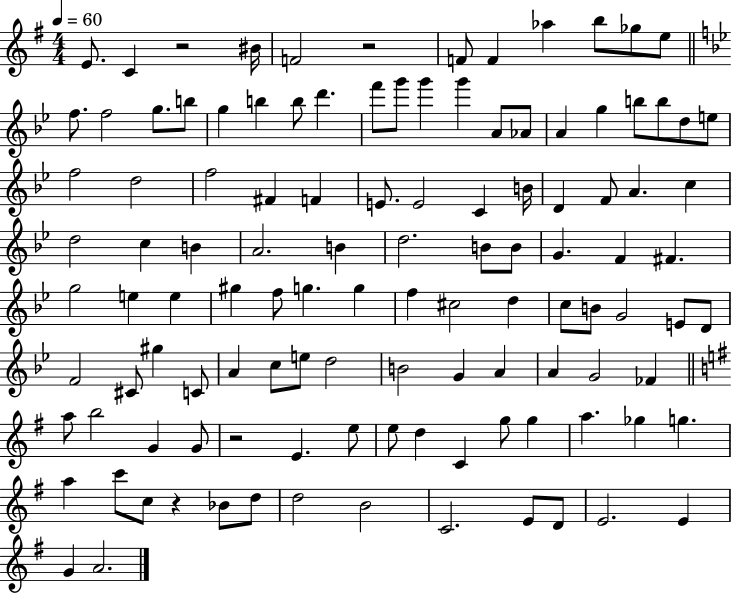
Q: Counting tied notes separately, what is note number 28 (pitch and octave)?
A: B5